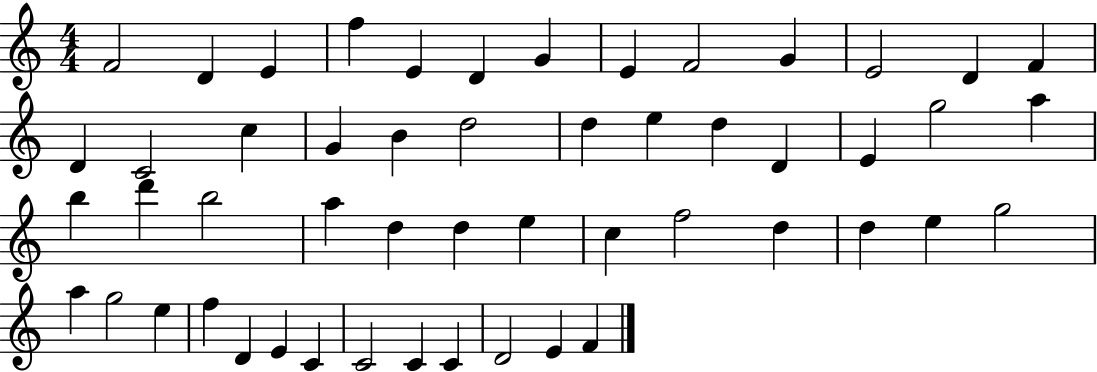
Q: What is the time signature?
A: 4/4